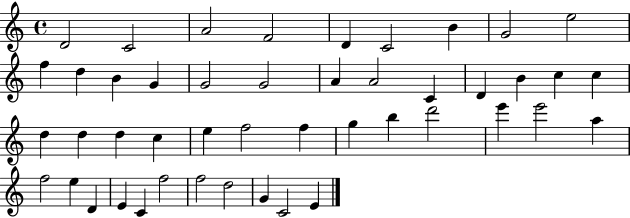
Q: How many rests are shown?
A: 0